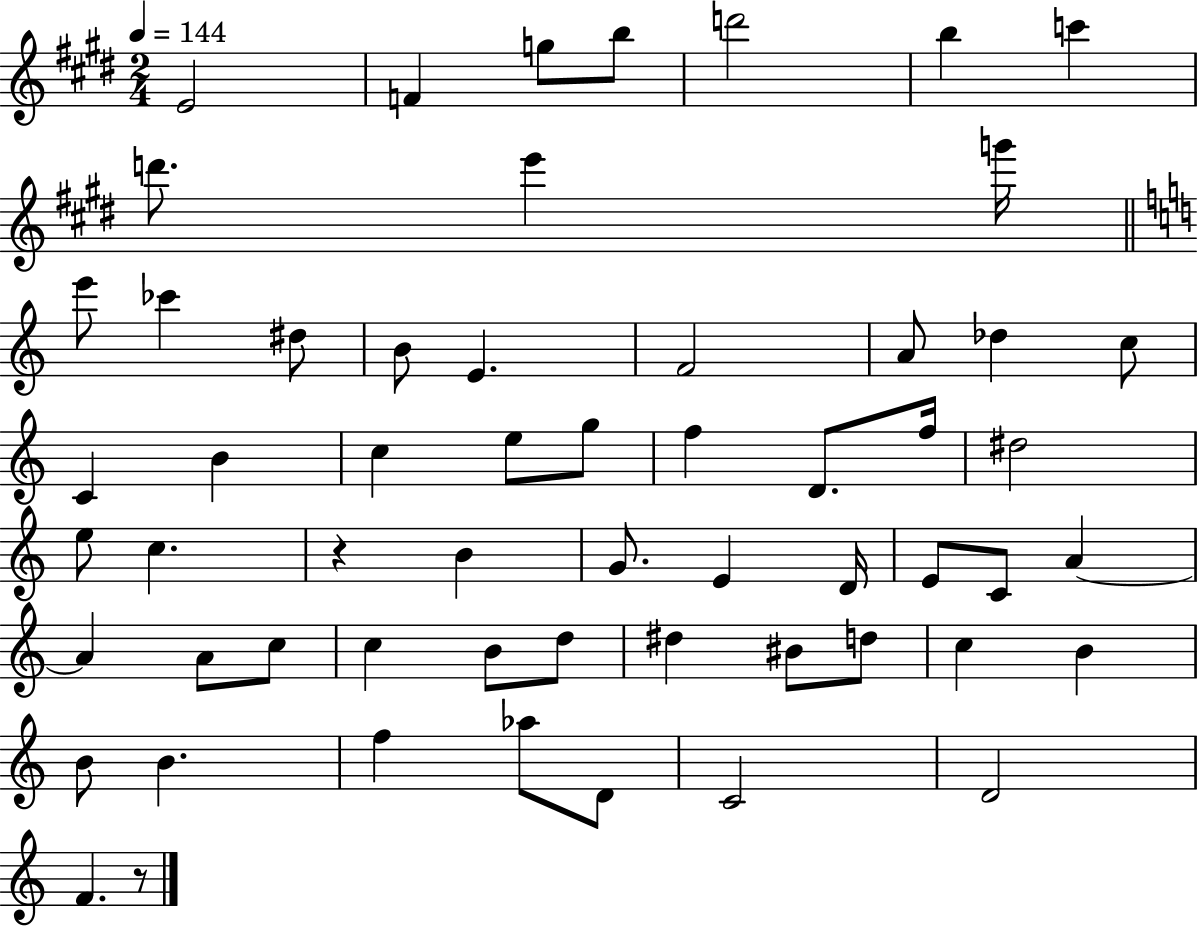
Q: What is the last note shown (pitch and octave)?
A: F4